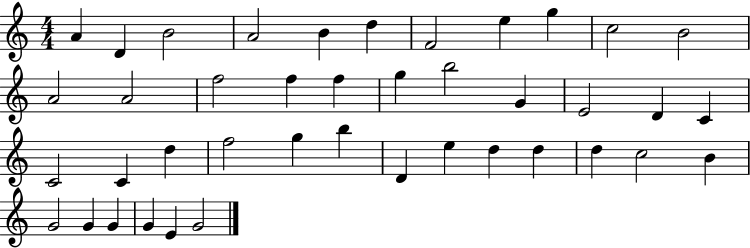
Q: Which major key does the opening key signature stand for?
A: C major